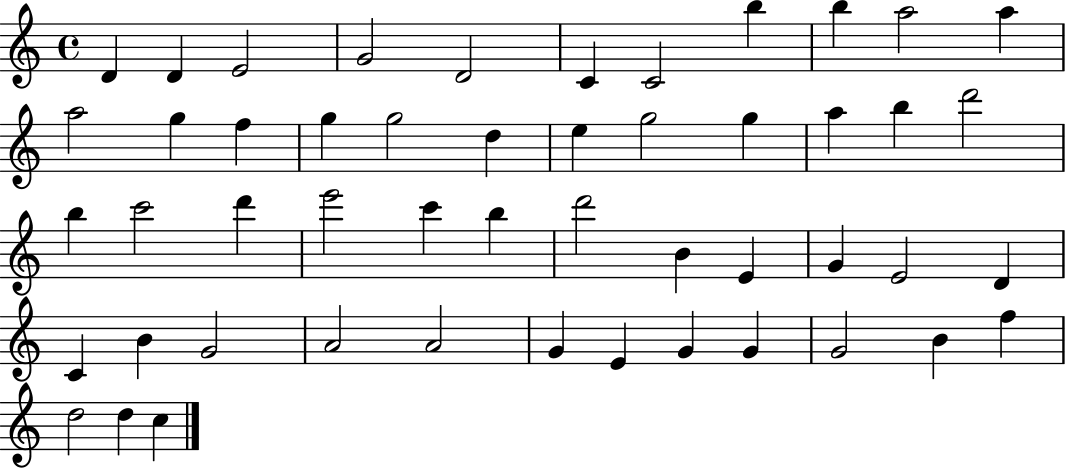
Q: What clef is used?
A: treble